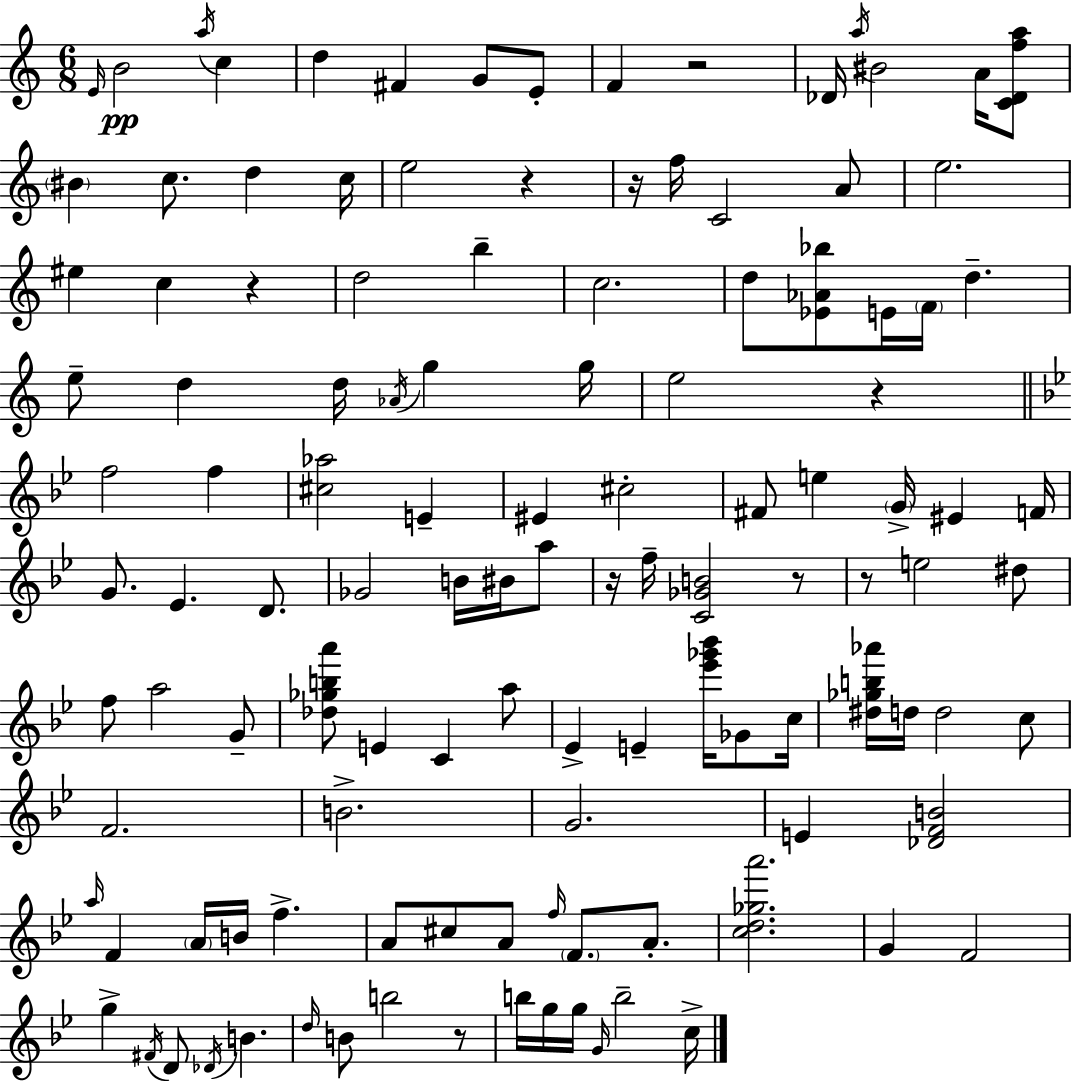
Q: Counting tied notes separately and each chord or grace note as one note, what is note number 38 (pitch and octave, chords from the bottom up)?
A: G5